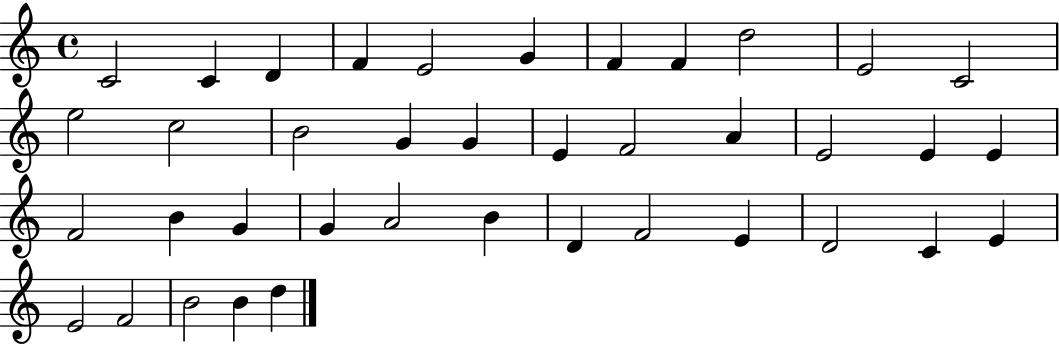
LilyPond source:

{
  \clef treble
  \time 4/4
  \defaultTimeSignature
  \key c \major
  c'2 c'4 d'4 | f'4 e'2 g'4 | f'4 f'4 d''2 | e'2 c'2 | \break e''2 c''2 | b'2 g'4 g'4 | e'4 f'2 a'4 | e'2 e'4 e'4 | \break f'2 b'4 g'4 | g'4 a'2 b'4 | d'4 f'2 e'4 | d'2 c'4 e'4 | \break e'2 f'2 | b'2 b'4 d''4 | \bar "|."
}